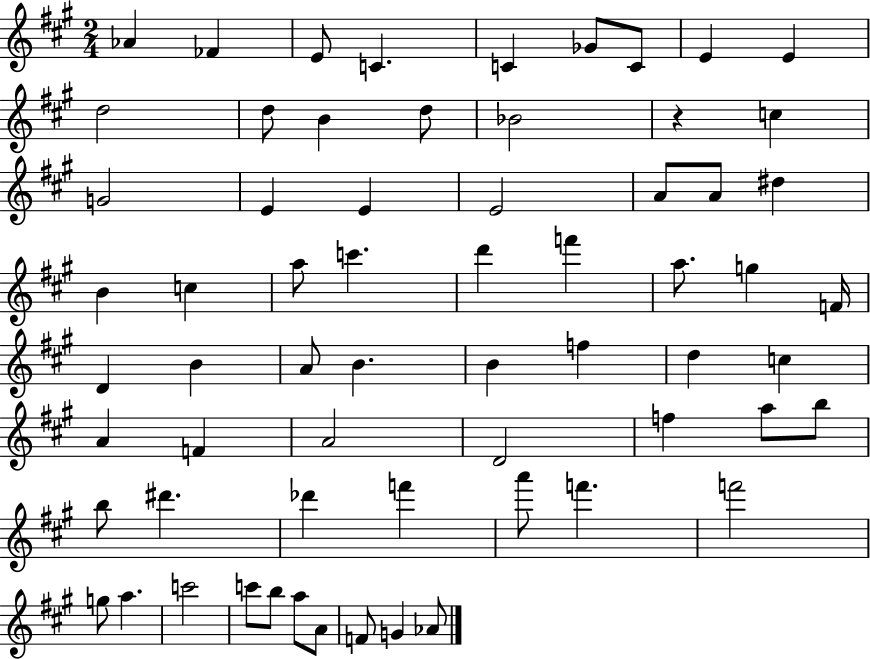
X:1
T:
M:2/4
L:1/8
K:A
_A2 _F2 | E =C3 | =C2 _G =C | E2 E2 |
d4 | d B2 d | _B4 | z2 =c2 |
=G4 | E2 E2 | E4 | A A ^d2 |
B2 =c2 | a =c'3 | d'2 =f'2 | a3/2 =g2 =F/2 |
D2 B2 | A B3 | B2 =f2 | d2 =c2 |
A2 =F2 | A4 | D4 | =f2 a b |
b ^d'3 | _d'2 =f'2 | a' =f'3 | =f'4 |
=g a3 | =c'4 | =c' b a A | =F =G2 _A |]